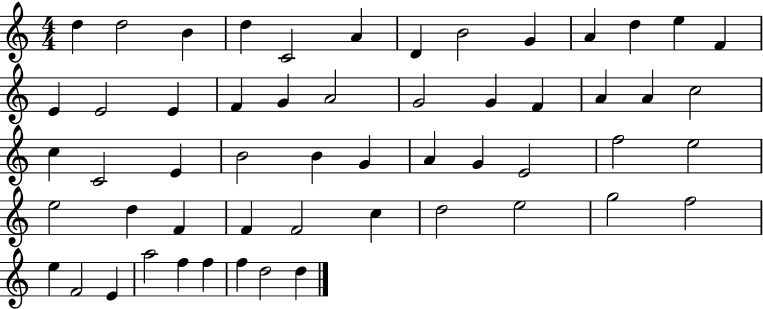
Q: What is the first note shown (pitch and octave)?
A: D5